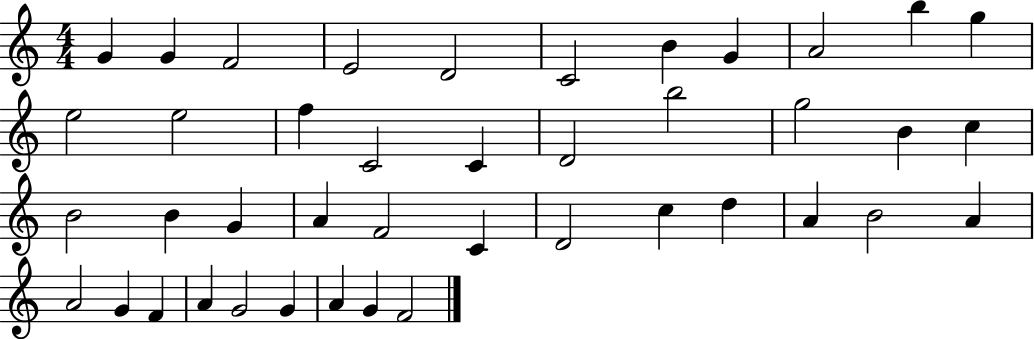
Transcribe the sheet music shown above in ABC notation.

X:1
T:
M:4/4
L:1/8
K:C
G2 G2 F4 | E4 D4 | C4 B2 G2 | A4 b2 g2 |
e4 e4 | f2 C4 C2 | D4 b4 | g4 B2 c2 |
B4 B2 G2 | A2 F4 C2 | D4 c2 d2 | A2 B4 A2 |
A4 G2 F2 | A2 G4 G2 | A2 G2 F4 |]